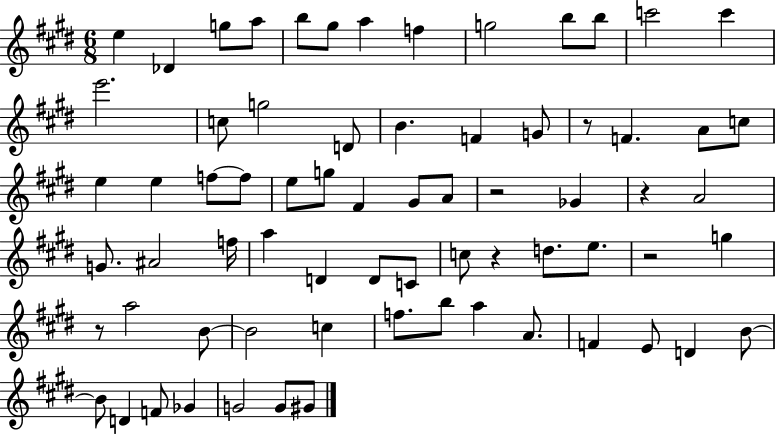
X:1
T:
M:6/8
L:1/8
K:E
e2 _D2 =g a | b g a2 =f2 | =g4 b b | =c'4 =c'2 |
e'6 | =c =g4 =D | B3 =F2 =G | z =F3 A =c |
e2 e2 =f- =f | e =g F2 ^G A | z4 _G2 | z2 A4 |
=G3/2 ^A4 =f/2 | a2 =D2 =D =C | =c z2 =d3/2 e3/2 | z4 =g2 |
z a4 B- | B4 =c2 | =f3/2 b a2 A3/2 | =F2 E =D2 B- |
B =D2 =F _G2 | =G4 =G ^G |]